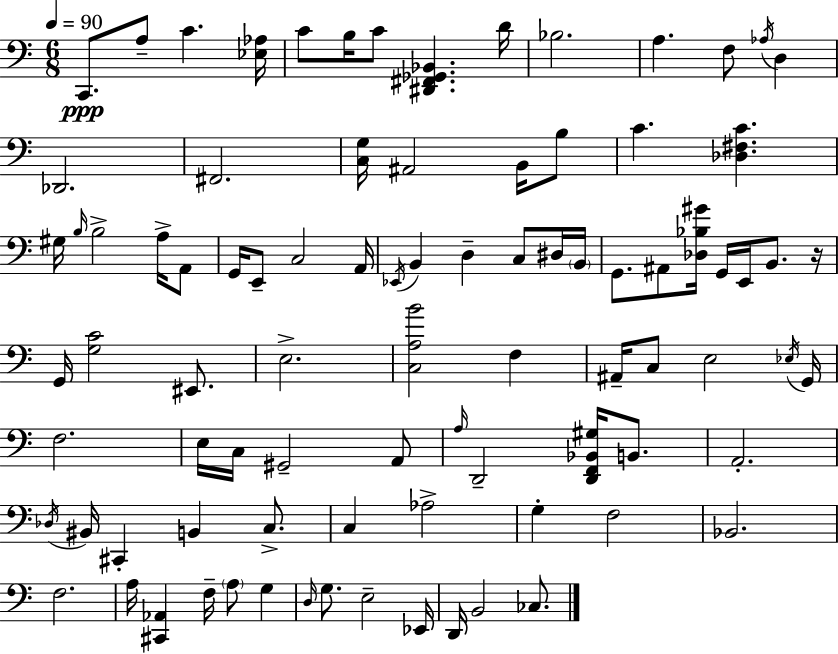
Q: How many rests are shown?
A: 1